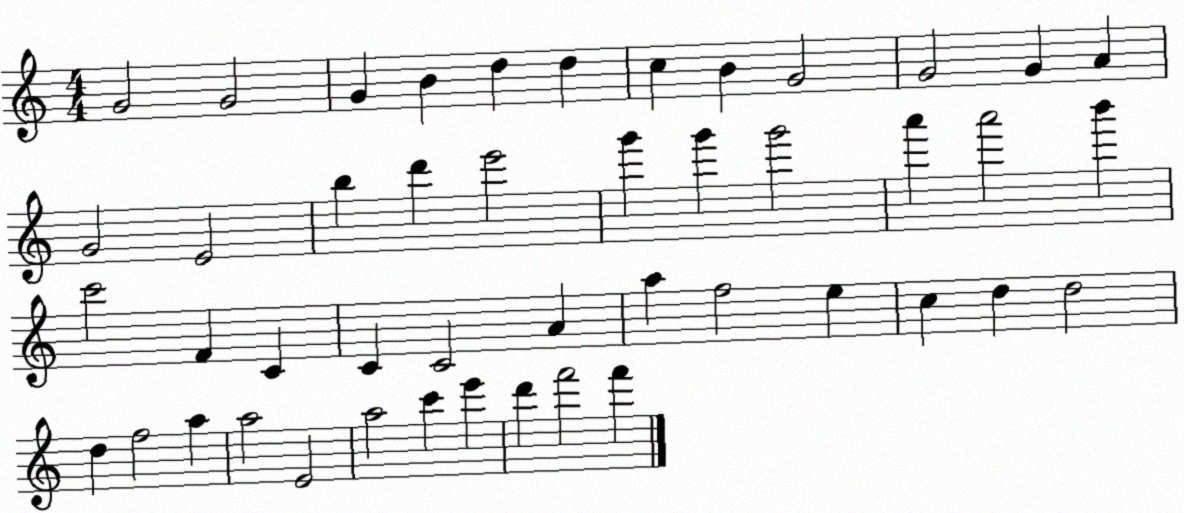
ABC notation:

X:1
T:
M:4/4
L:1/8
K:C
G4 G4 | G2 B2 d2 d2 | c2 B2 G4 | G4 G2 A2 |
G4 E4 | b2 d'2 e'4 | g'2 g'2 g'4 | a'2 a'4 b'2 |
c'4 F2 C2 | C2 C4 A2 | a2 f4 e2 | c2 d2 d4 |
d2 f4 a2 | a4 E4 | a4 c'2 e'2 | d'2 f'4 f'2 |]